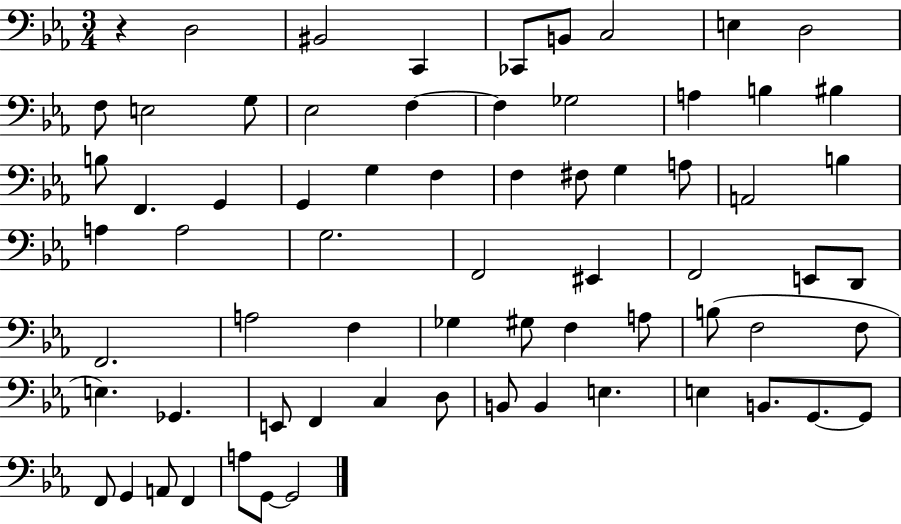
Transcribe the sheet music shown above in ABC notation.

X:1
T:
M:3/4
L:1/8
K:Eb clef=bass
z2 D,4 | ^B,,4 C,,2 | _C,, =B,, =C,4 | =E,2 D,4 |
F, =E,4 G, | E,4 F,2- | F,2 _G,4 | =A,2 =B,2 ^B,2 |
=B, F,,3 G,,2 | G,,2 G,2 F,2 | F,2 ^F, G,2 =A, | =A,,4 =B,2 |
=A,2 =A,4 | G,6 | F,,4 ^E,,2 | F,,4 =E,, D,, |
F,,6 | =A,4 F,2 | _G,2 ^G, F,2 =A, | (=B, F,4 F, |
=E,3) _G,,3 | =E,, F,,2 C,2 D, | =B,, =B,,2 =E,3 | =E,2 =B,,3/2 G,,3/2- G,, |
F,, G,,2 =A,, F,,2 | =A, G,,- G,,4 |]